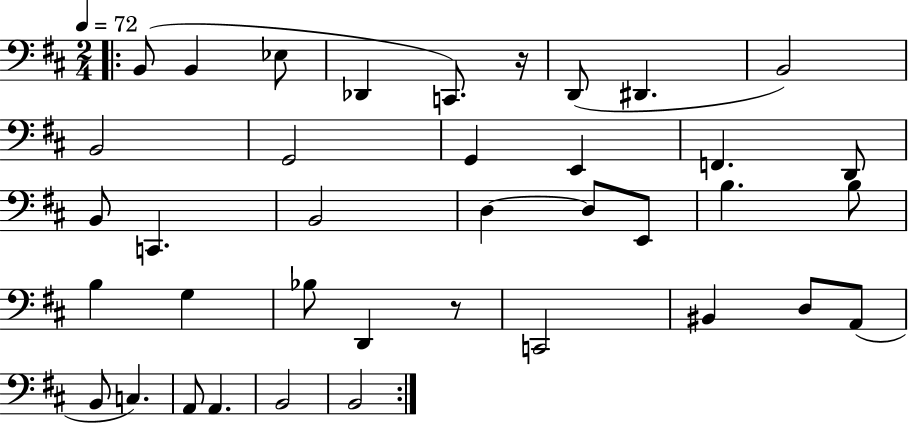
{
  \clef bass
  \numericTimeSignature
  \time 2/4
  \key d \major
  \tempo 4 = 72
  \repeat volta 2 { \bar ".|:" b,8( b,4 ees8 | des,4 c,8.) r16 | d,8( dis,4. | b,2) | \break b,2 | g,2 | g,4 e,4 | f,4. d,8 | \break b,8 c,4. | b,2 | d4~ d8 e,8 | b4. b8 | \break b4 g4 | bes8 d,4 r8 | c,2 | bis,4 d8 a,8( | \break b,8 c4.) | a,8 a,4. | b,2 | b,2 | \break }
}